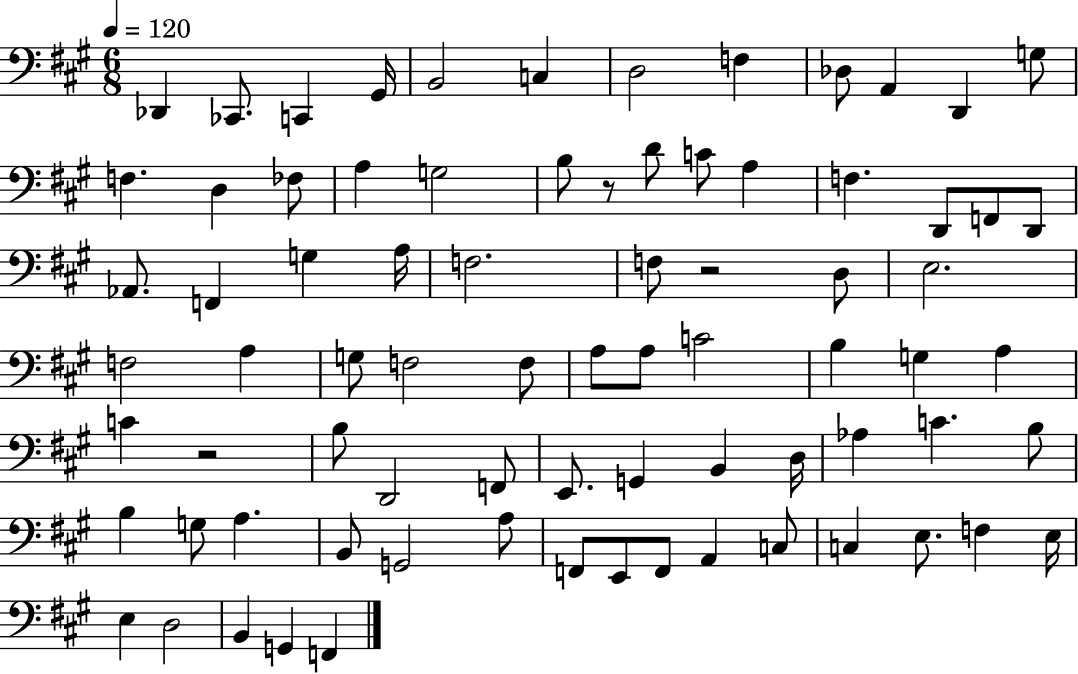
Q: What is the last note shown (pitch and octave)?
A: F2